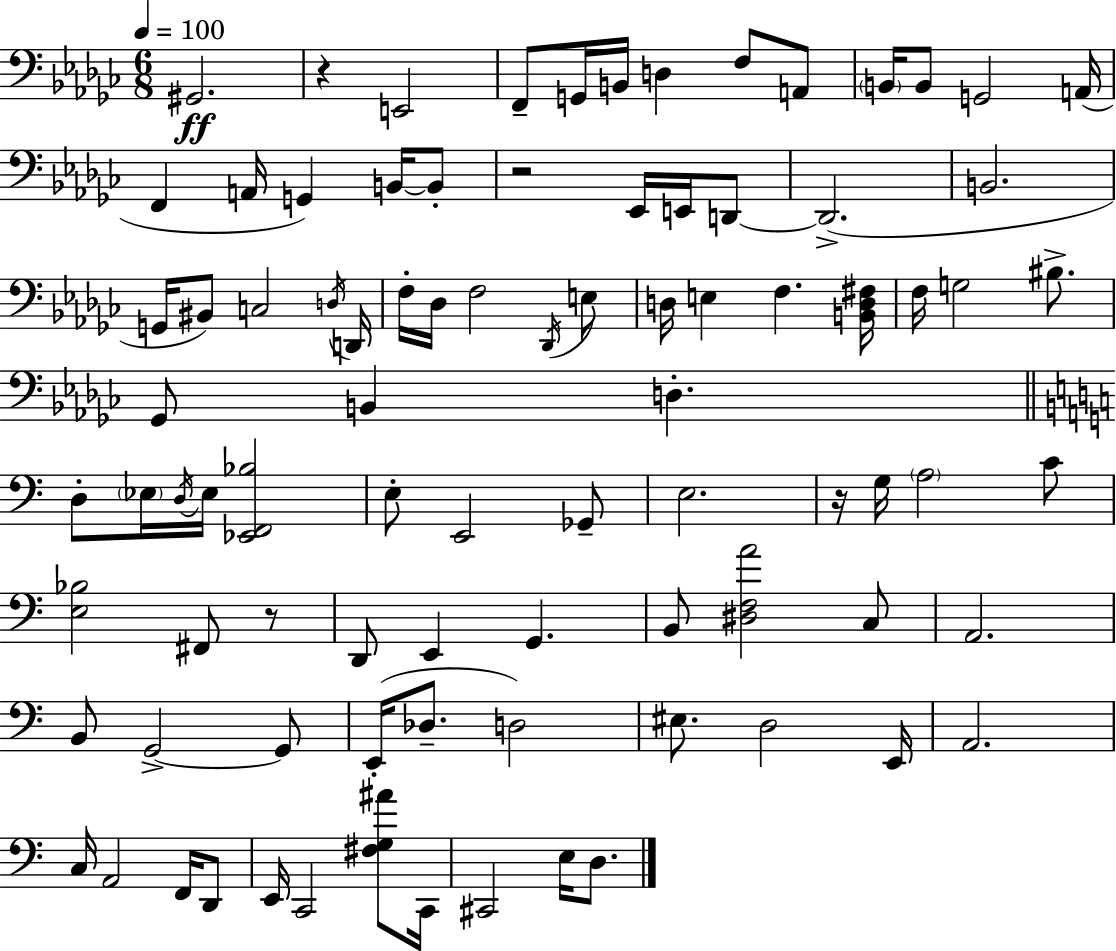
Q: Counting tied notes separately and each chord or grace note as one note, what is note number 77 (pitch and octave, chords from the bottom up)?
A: D2